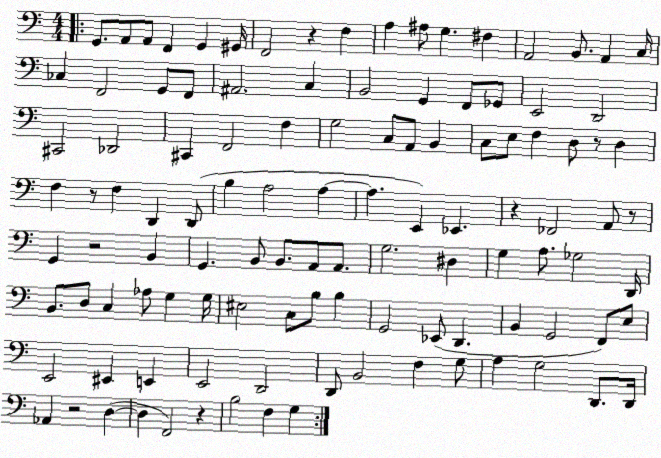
X:1
T:
M:4/4
L:1/8
K:C clef=bass
|: G,,3/2 A,, A,, F,,2 G,,2 ^G,,/2 | F,,4 z2 F,2 | A,2 ^A, G,3 ^F,2 | A,,4 B,,3/2 A,,2 C,/2 |
_C,2 F,,4 G,, F,, | ^A,,6 C,2 | B,,4 G,,2 F,, _G,, | E,,4 D,,4 |
^C,,4 _D,,4 | ^C,,2 F,,4 F,2 | G,4 C, A,, B,,2 | C, E, F,2 D, z D,2 |
F,2 z F,2 D,,2 (D,, | B,2 A,4 A,2- | A,3 E,,2) _E,,3 | z2 _F,,4 A,, z |
G,,2 z4 B,,2 | G,,3 B,, B,,3/2 A,, A,,3/2 | G,6 ^D,2 | G,2 A,3/2 _G,4 D,,/2 |
B,,3/2 D, C,2 _A, G,2 G,/2 | ^E,4 C, B, B,2 | G,,4 (_E,, D,,3 | B,,2 G,,4 F,,) E, |
E,,4 ^E,,2 =E,,2 | E,,4 D,,4 | D,, B,,4 F,2 G, | A,2 G,4 D,,3/2 D,,/2 |
_A,,2 z4 (D,2- | D,2 F,,4) z2 | B,4 F,2 G,2 :|